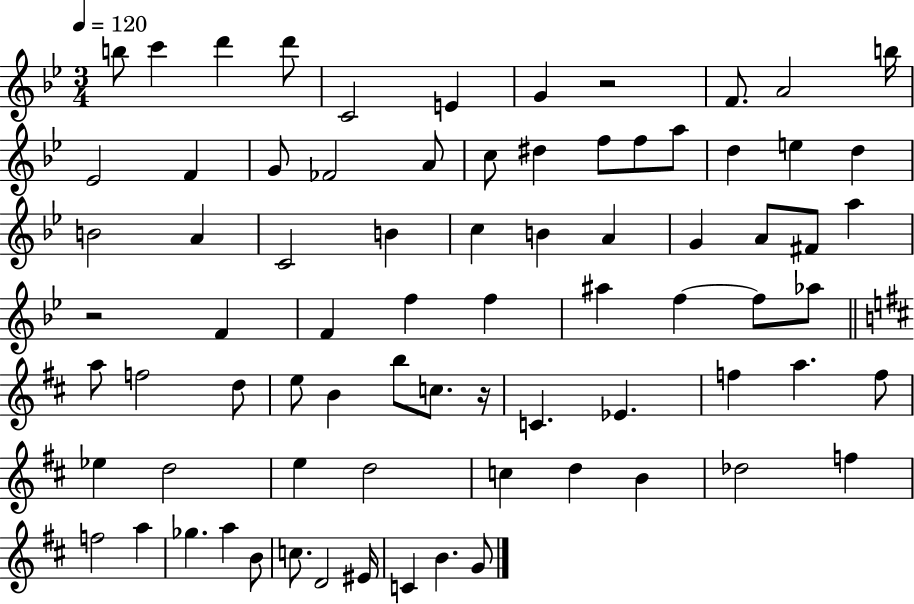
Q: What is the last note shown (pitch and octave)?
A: G4